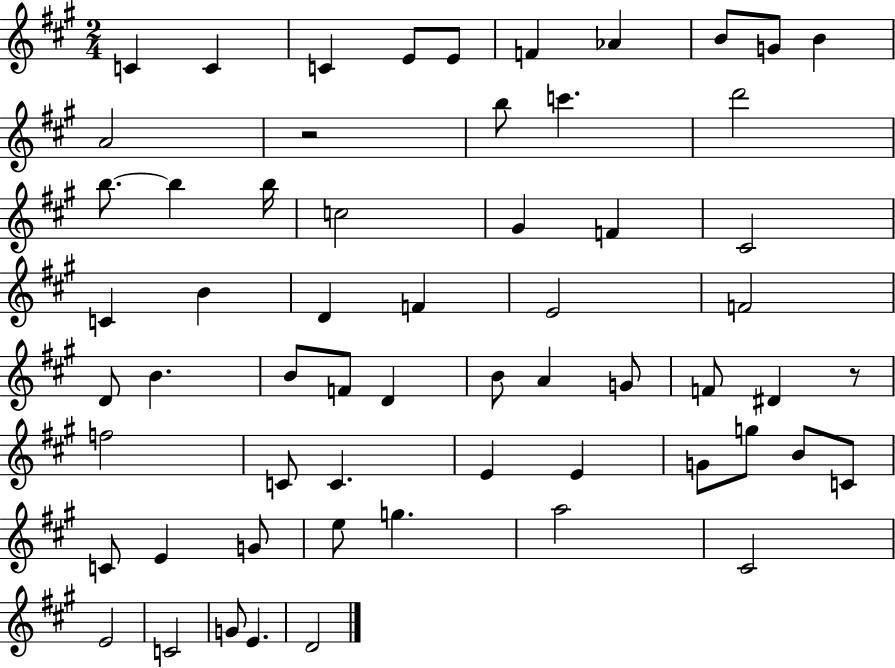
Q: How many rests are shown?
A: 2